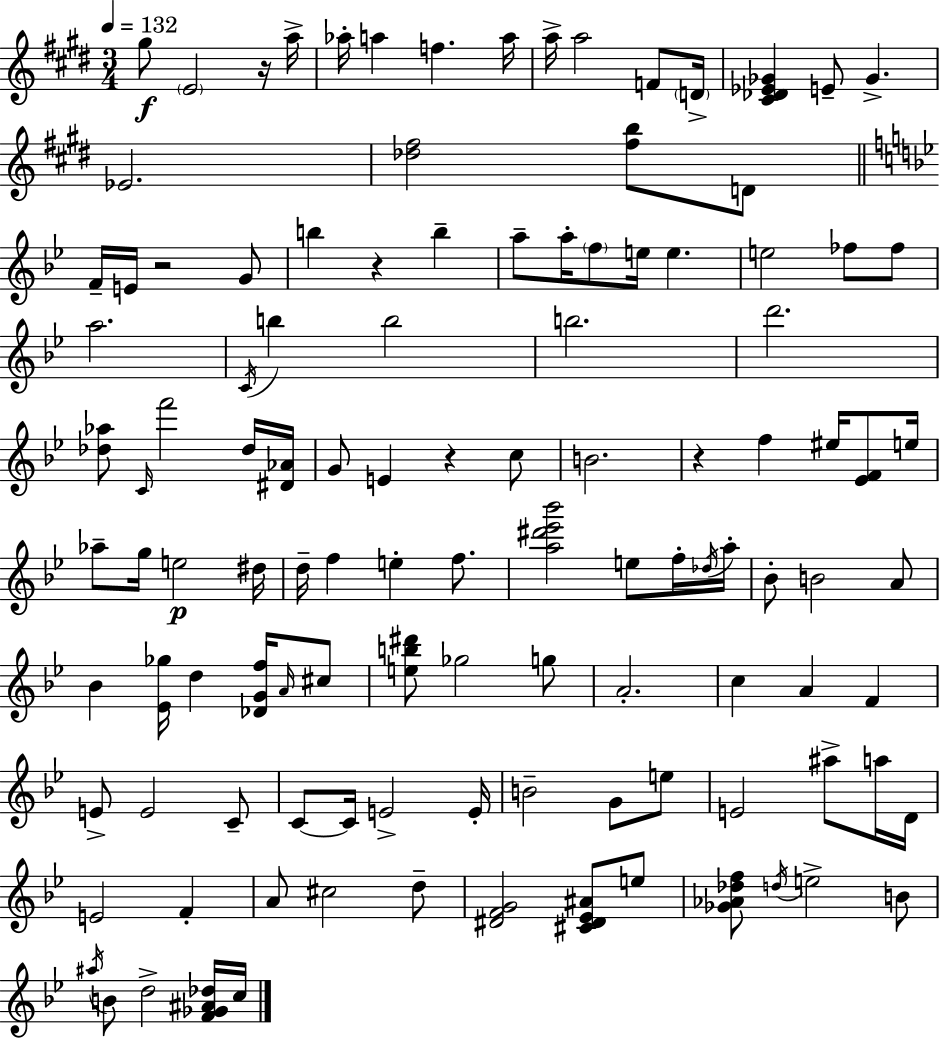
X:1
T:
M:3/4
L:1/8
Q:1/4=132
K:E
!f!g E4 z/2 !accent!a/2 | ._a/2 =a2 =f3 =a/2 | !accent!a/2 a4 =F !accent!=D/2 | [C_D_E_G]2 !tenuto!=E !accent!_G3 |
_E6 | [_df]4 [fb] =D ||
K:Bb
!tenuto!F/2 =E/2 z4 G | =b2 z2 !tenuto!=b2 | !tenuto!a .a/2 f =e/2 =e3 | =e4 _f _f |
a6 | {/C/2} =b2 =b4 | =b6 | d'6 |
[_d_a] {C/2} f'4 _d/2 [^D_A]/2 | G =E2 z2 c | =B6 | z2 f2 ^e/2 [_EF] =e/2 |
!tenuto!_a g/2 !p!=e4 ^d/2 | !tenuto!d/2 f2 .=e2 f3/2 | [a^d'e'b']4 =e .f/2 {/_d/2} .a/2 | .B =B4 A |
B2 [E_g]/2 d2 [_D=Gf]/2 {A/2} ^c | [=e=b^d'] _g4 =g | .A6 | c2 A2 F2 |
!accent!=E =E4 !tenuto!C | C- C/2 !accent!=E4 .=E/2 | !tenuto!=B4 G =e | =E4 !accent!^a =a/2 D/2 |
=E4 .F2 | A ^c4 !tenuto!d | [^DFG]4 [^C^DE^A] =e | [_G_A_df] {/=d/2} !accent!=e4 =B |
{/^a/2} =B !accent!d4 [F_G^A_d]/2 c/2 |]